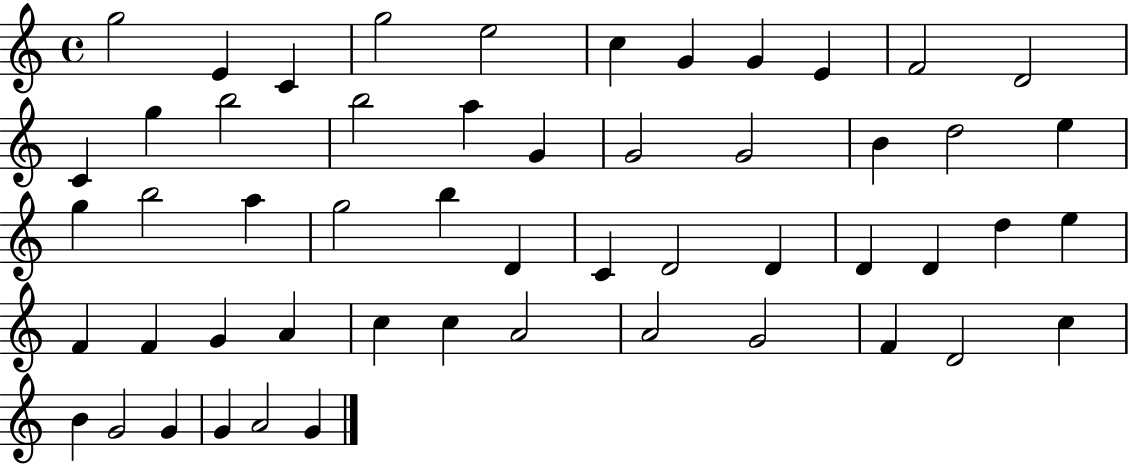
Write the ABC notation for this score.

X:1
T:
M:C
L:1/8
K:C
g4 E2 C2 | g4 e4 | c2 G2 G2 E2 | F4 D4 |
C2 g2 b4 | b4 a2 G2 | G4 G4 | B2 d4 e2 |
g2 b4 a2 | g4 b2 D2 | C2 D4 D2 | D2 D2 d2 e2 |
F2 F2 G2 A2 | c2 c2 A4 | A4 G4 | F2 D4 c2 |
B2 G4 G2 | G2 A4 G2 |]